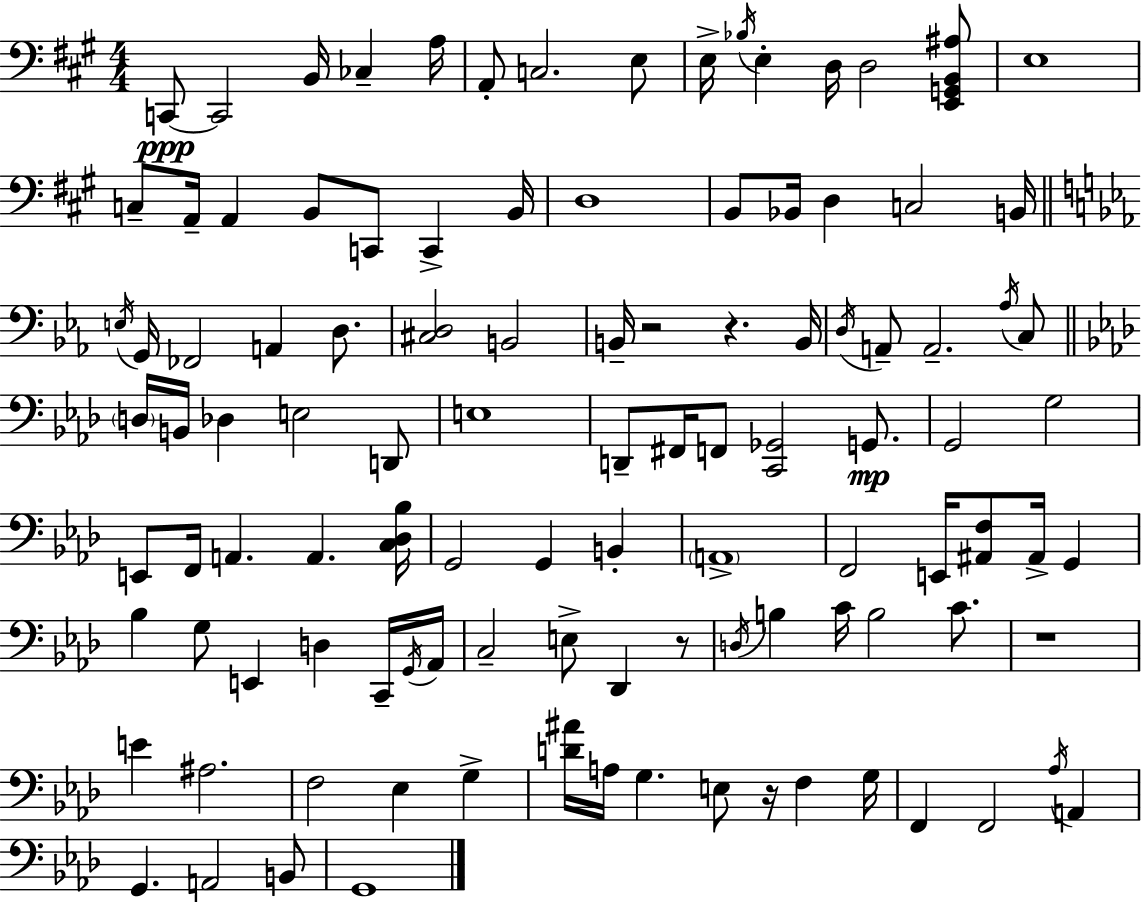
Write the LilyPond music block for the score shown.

{
  \clef bass
  \numericTimeSignature
  \time 4/4
  \key a \major
  c,8~\ppp c,2 b,16 ces4-- a16 | a,8-. c2. e8 | e16-> \acciaccatura { bes16 } e4-. d16 d2 <e, g, b, ais>8 | e1 | \break c8-- a,16-- a,4 b,8 c,8 c,4-> b,16 | d1 | b,8 bes,16 d4 c2 b,16 | \bar "||" \break \key ees \major \acciaccatura { e16 } g,16 fes,2 a,4 d8. | <cis d>2 b,2 | b,16-- r2 r4. b,16 | \acciaccatura { d16 } a,8-- a,2.-- \acciaccatura { aes16 } c8 | \break \bar "||" \break \key f \minor \parenthesize d16 b,16 des4 e2 d,8 | e1 | d,8-- fis,16 f,8 <c, ges,>2 g,8.\mp | g,2 g2 | \break e,8 f,16 a,4. a,4. <c des bes>16 | g,2 g,4 b,4-. | \parenthesize a,1-> | f,2 e,16 <ais, f>8 ais,16-> g,4 | \break bes4 g8 e,4 d4 c,16-- \acciaccatura { g,16 } aes,16 | c2-- e8-> des,4 r8 | \acciaccatura { d16 } b4 c'16 b2 c'8. | r1 | \break e'4 ais2. | f2 ees4 g4-> | <d' ais'>16 a16 g4. e8 r16 f4 g16 | f,4 f,2 \acciaccatura { aes16 } a,4 | \break g,4. a,2 b,8 | g,1 | \bar "|."
}